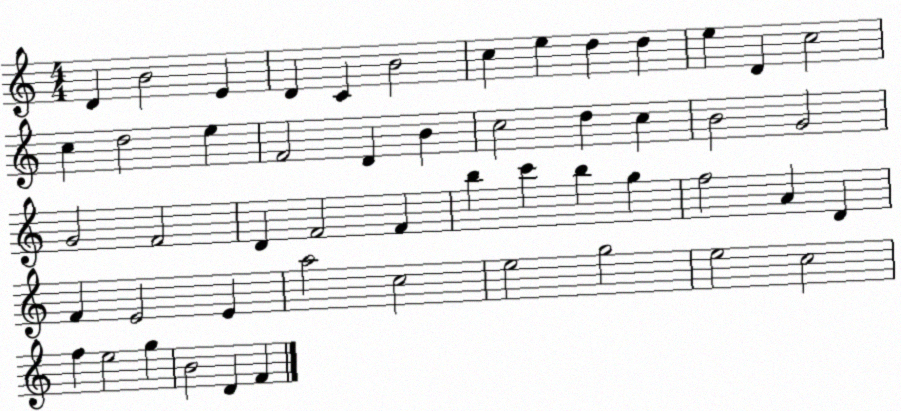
X:1
T:
M:4/4
L:1/8
K:C
D2 B4 E2 | D2 C2 B4 | c2 e2 d2 d2 | e2 D2 c4 |
c2 d4 e2 | F4 D2 B2 | c4 d2 c2 | B4 G4 |
G4 F4 | D2 F4 F2 | b2 c'2 b2 g2 | f4 A2 D2 |
F2 E4 E2 | a4 c4 | e4 g4 | e4 c4 |
f2 e4 g2 | B4 D2 F2 |]